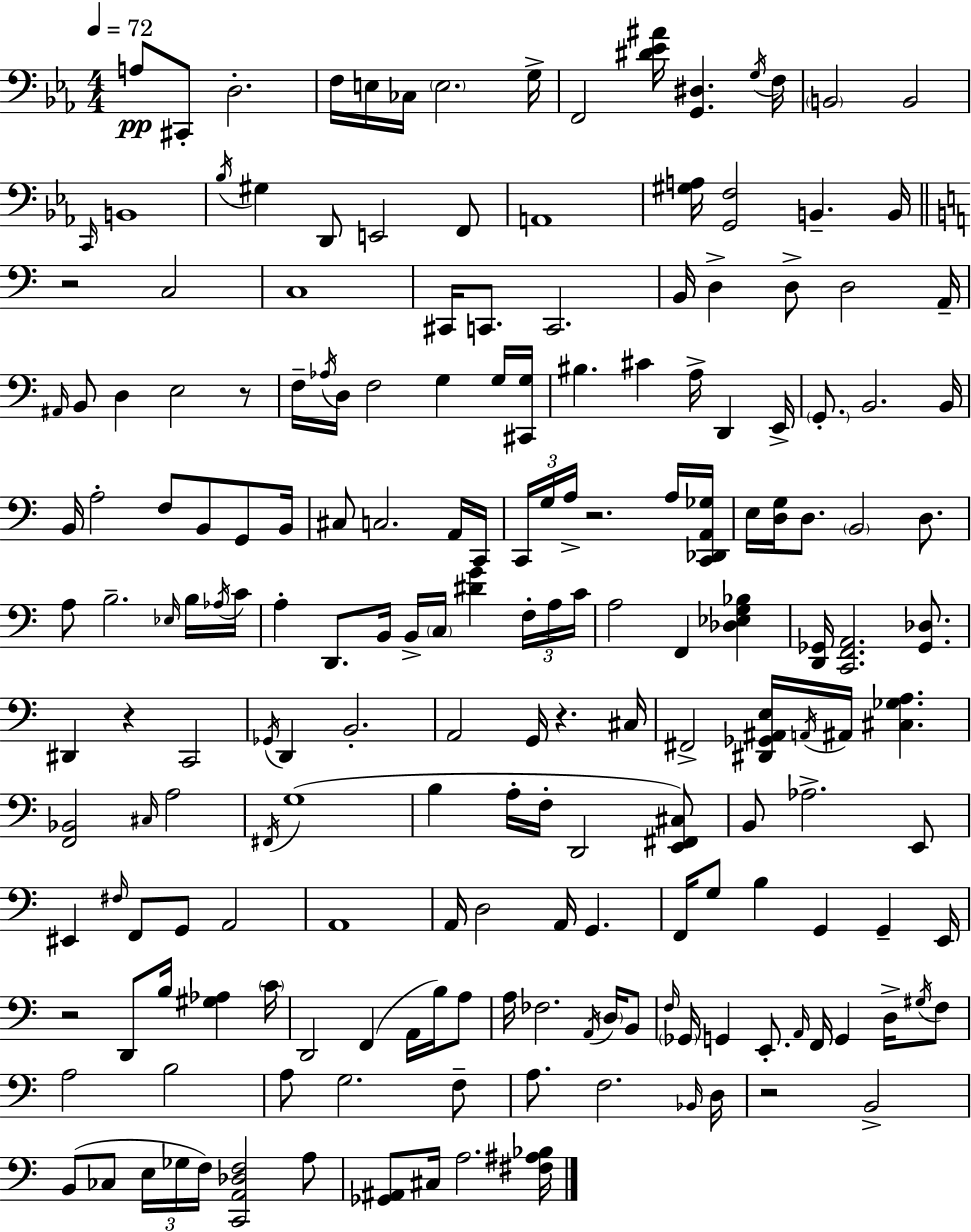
A3/e C#2/e D3/h. F3/s E3/s Cb3/s E3/h. G3/s F2/h [D#4,Eb4,A#4]/s [G2,D#3]/q. {G3/s} F3/s B2/h B2/h {C2/s} B2/w {Bb3/s} G#3/q D2/e E2/h F2/e A2/w [G#3,A3]/s [G2,F3]/h B2/q. B2/s R/h C3/h C3/w C#2/s C2/e. C2/h. B2/s D3/q D3/e D3/h A2/s {A#2/s} B2/e D3/q E3/h R/e F3/s {Ab3/s} D3/s F3/h G3/q G3/s [C#2,G3]/s B#3/q. C#4/q A3/s D2/q E2/s G2/e. B2/h. B2/s B2/s A3/h F3/e B2/e G2/e B2/s C#3/e C3/h. A2/s C2/s 3(C2/s G3/s A3/s) R/h. A3/s [C2,Db2,A2,Gb3]/s E3/s [D3,G3]/s D3/e. B2/h D3/e. A3/e B3/h. {Eb3/s} B3/s {Ab3/s} C4/s A3/q D2/e. B2/s B2/s C3/s [D#4,G4]/q 3(F3/s A3/s C4/s) A3/h F2/q [Db3,Eb3,G3,Bb3]/q [D2,Gb2]/s [C2,F2,A2]/h. [Gb2,Db3]/e. D#2/q R/q C2/h {Gb2/s} D2/q B2/h. A2/h G2/s R/q. C#3/s F#2/h [D#2,Gb2,A#2,E3]/s {A2/s} A#2/s [C#3,Gb3,A3]/q. [F2,Bb2]/h {C#3/s} A3/h {F#2/s} G3/w B3/q A3/s F3/s D2/h [E2,F#2,C#3]/e B2/e Ab3/h. E2/e E#2/q {F#3/s} F2/e G2/e A2/h A2/w A2/s D3/h A2/s G2/q. F2/s G3/e B3/q G2/q G2/q E2/s R/h D2/e B3/s [G#3,Ab3]/q C4/s D2/h F2/q A2/s B3/s A3/e A3/s Fb3/h. {A2/s} D3/s B2/e {F3/s} Gb2/s G2/q E2/e. {A2/s} F2/s G2/q D3/s {G#3/s} F3/e A3/h B3/h A3/e G3/h. F3/e A3/e. F3/h. {Bb2/s} D3/s R/h B2/h B2/e Cb3/e 3(E3/s Gb3/s F3/s) [C2,A2,Db3,F3]/h A3/e [Gb2,A#2]/e C#3/s A3/h. [F#3,A#3,Bb3]/s